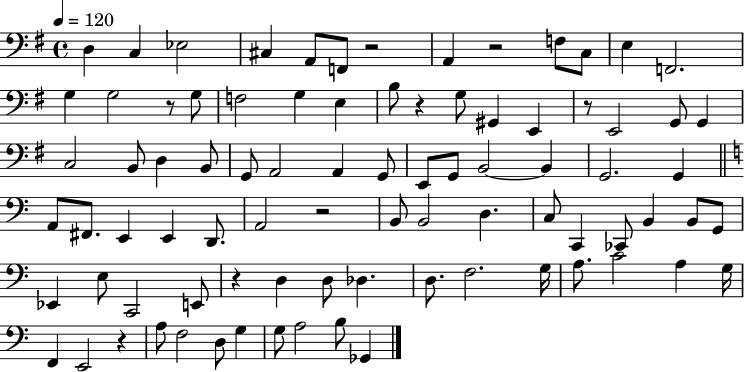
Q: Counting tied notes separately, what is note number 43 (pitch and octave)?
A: D2